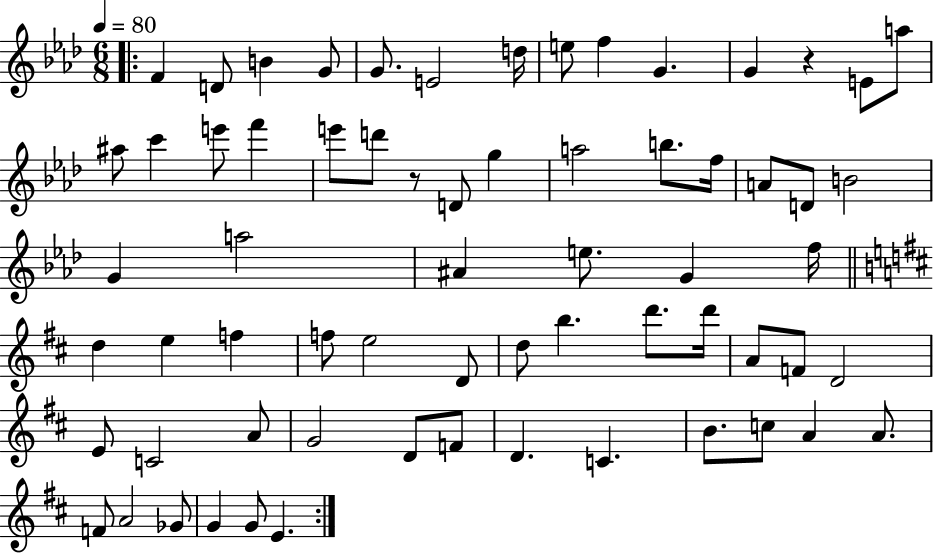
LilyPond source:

{
  \clef treble
  \numericTimeSignature
  \time 6/8
  \key aes \major
  \tempo 4 = 80
  \repeat volta 2 { \bar ".|:" f'4 d'8 b'4 g'8 | g'8. e'2 d''16 | e''8 f''4 g'4. | g'4 r4 e'8 a''8 | \break ais''8 c'''4 e'''8 f'''4 | e'''8 d'''8 r8 d'8 g''4 | a''2 b''8. f''16 | a'8 d'8 b'2 | \break g'4 a''2 | ais'4 e''8. g'4 f''16 | \bar "||" \break \key b \minor d''4 e''4 f''4 | f''8 e''2 d'8 | d''8 b''4. d'''8. d'''16 | a'8 f'8 d'2 | \break e'8 c'2 a'8 | g'2 d'8 f'8 | d'4. c'4. | b'8. c''8 a'4 a'8. | \break f'8 a'2 ges'8 | g'4 g'8 e'4. | }
}